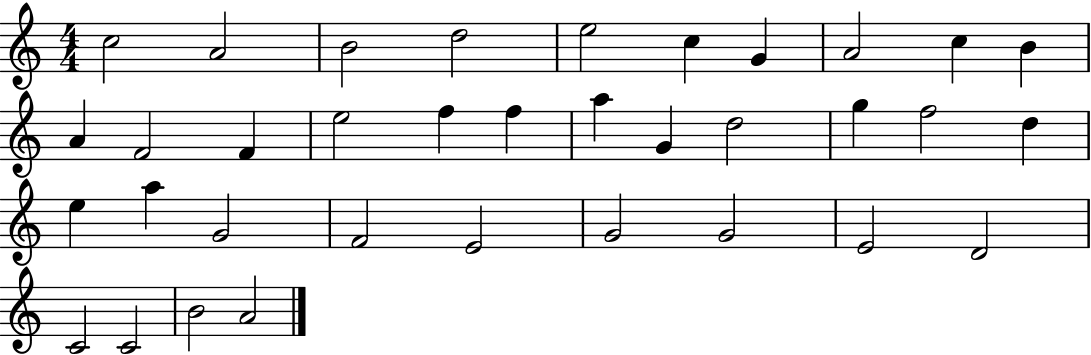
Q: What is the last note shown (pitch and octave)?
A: A4